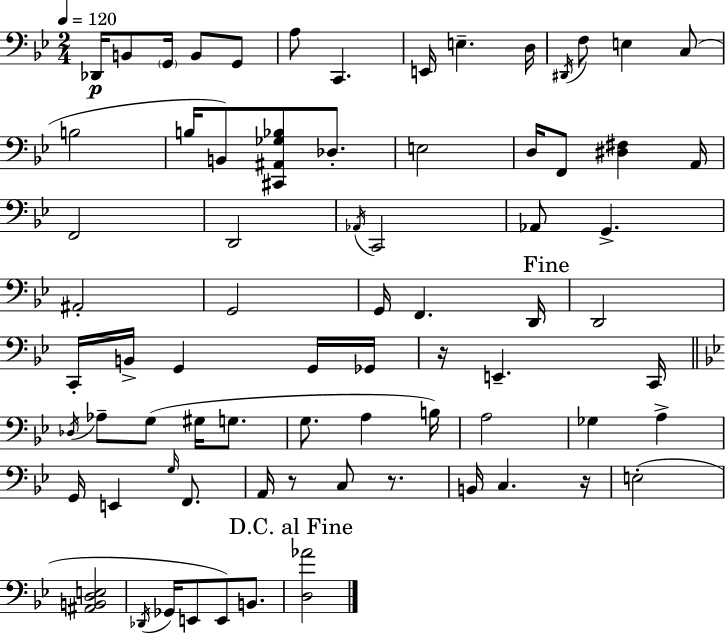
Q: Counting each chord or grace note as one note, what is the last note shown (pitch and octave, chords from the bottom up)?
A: [D3,Ab4]